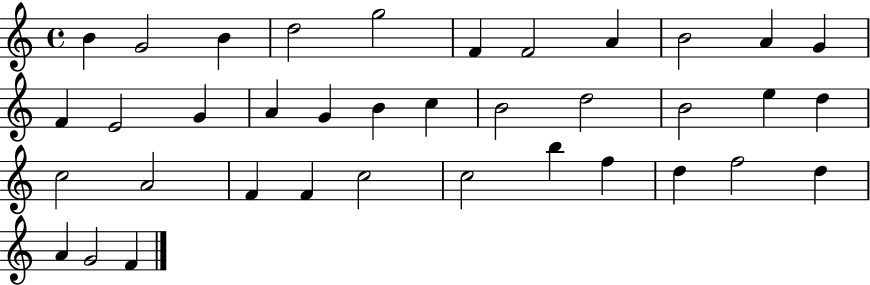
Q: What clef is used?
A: treble